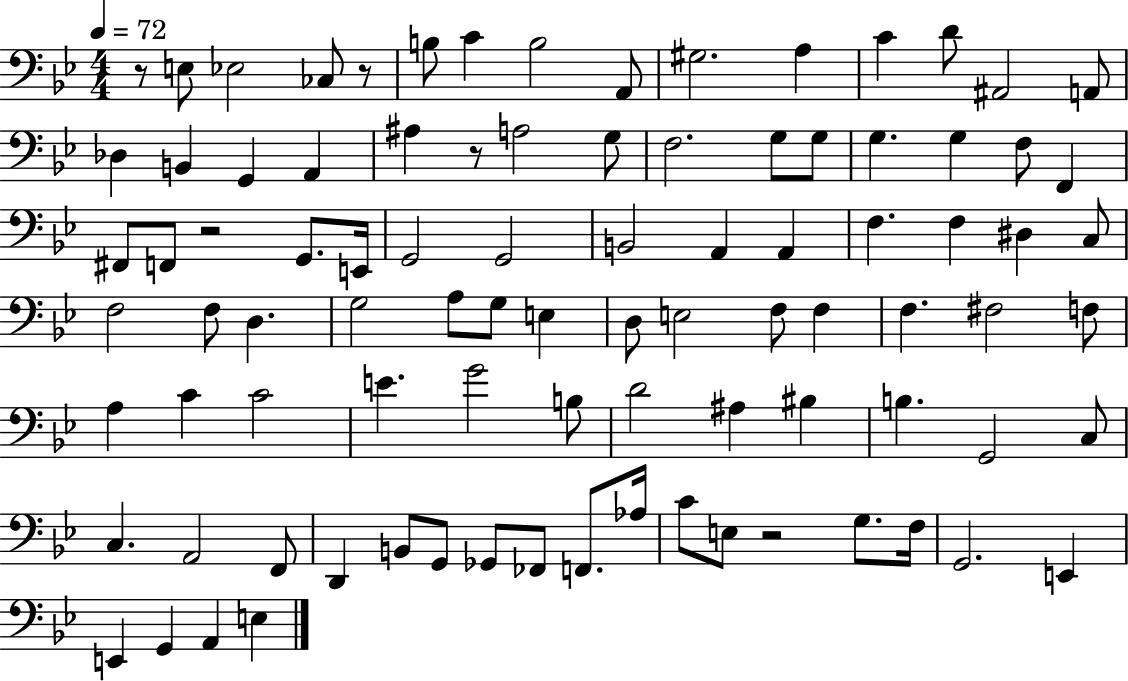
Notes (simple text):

R/e E3/e Eb3/h Cb3/e R/e B3/e C4/q B3/h A2/e G#3/h. A3/q C4/q D4/e A#2/h A2/e Db3/q B2/q G2/q A2/q A#3/q R/e A3/h G3/e F3/h. G3/e G3/e G3/q. G3/q F3/e F2/q F#2/e F2/e R/h G2/e. E2/s G2/h G2/h B2/h A2/q A2/q F3/q. F3/q D#3/q C3/e F3/h F3/e D3/q. G3/h A3/e G3/e E3/q D3/e E3/h F3/e F3/q F3/q. F#3/h F3/e A3/q C4/q C4/h E4/q. G4/h B3/e D4/h A#3/q B#3/q B3/q. G2/h C3/e C3/q. A2/h F2/e D2/q B2/e G2/e Gb2/e Fb2/e F2/e. Ab3/s C4/e E3/e R/h G3/e. F3/s G2/h. E2/q E2/q G2/q A2/q E3/q